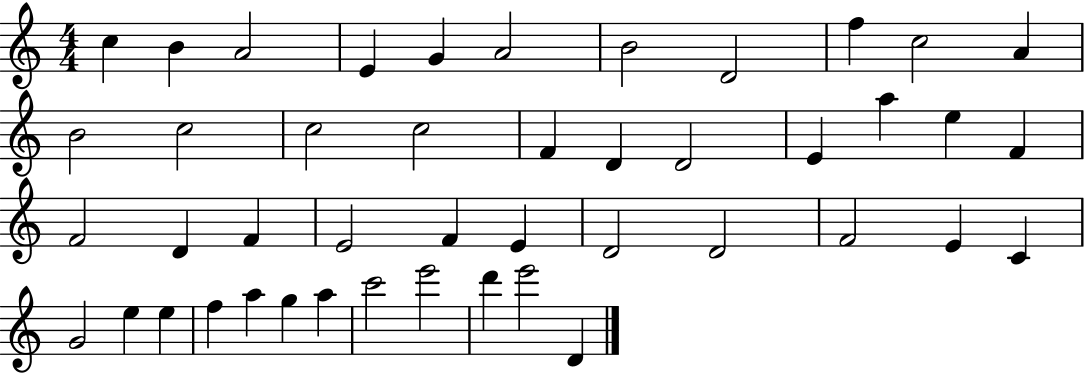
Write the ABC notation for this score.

X:1
T:
M:4/4
L:1/8
K:C
c2 B2 A4 | E2 G2 A4 | B4 D4 | f2 c4 A2 |
B4 c4 | c4 c4 | F2 D2 D4 | E2 a2 e2 F2 |
F4 D2 F2 | E4 F2 E2 | D4 D4 | F4 E2 C2 |
G4 e2 e2 | f2 a2 g2 a2 | c'4 e'4 | d'2 e'4 D2 |]